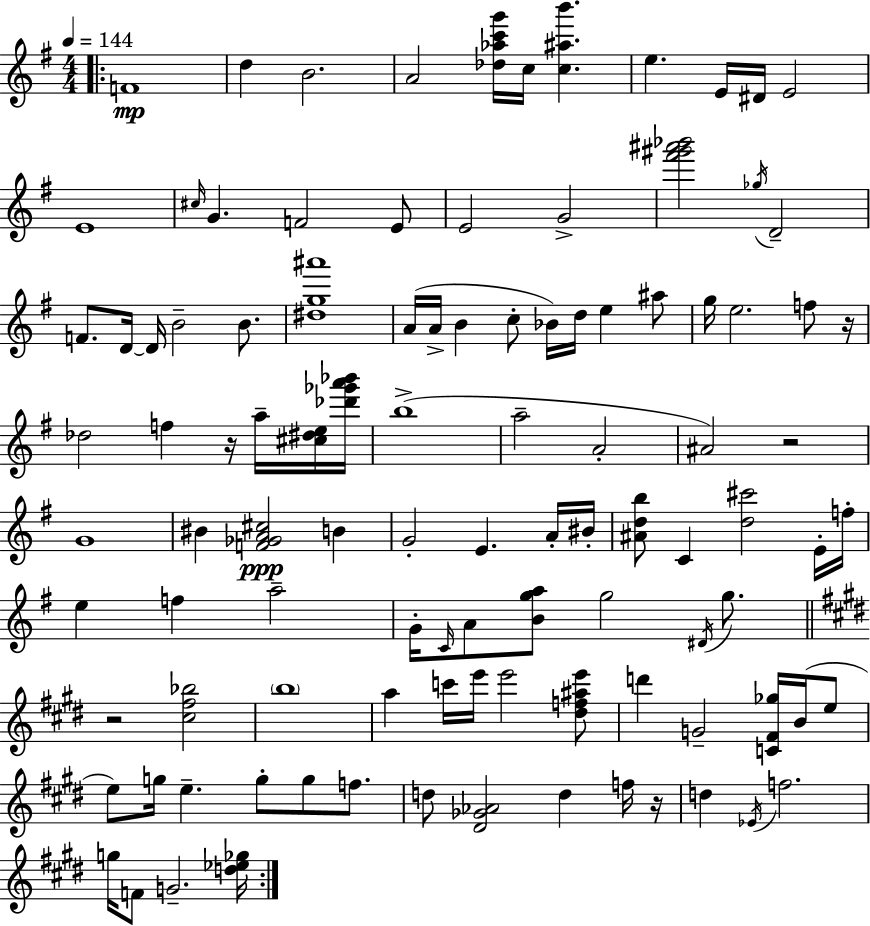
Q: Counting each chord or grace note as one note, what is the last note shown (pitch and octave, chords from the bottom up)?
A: [D5,Eb5,Gb5]